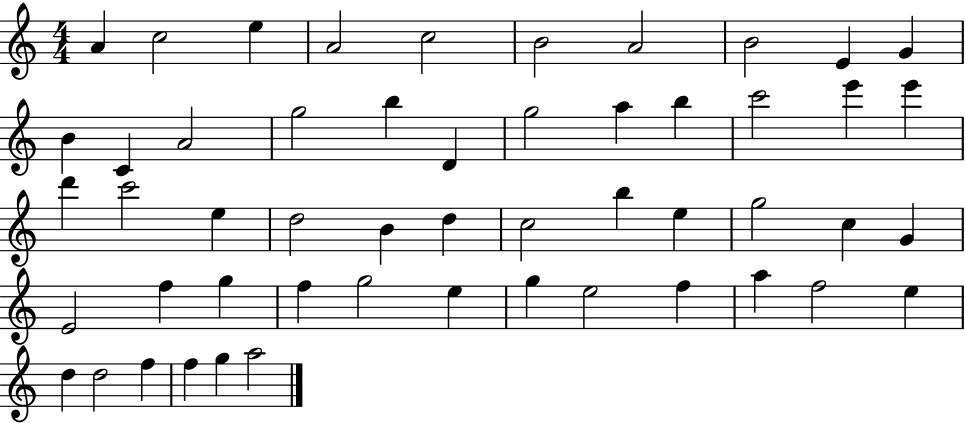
{
  \clef treble
  \numericTimeSignature
  \time 4/4
  \key c \major
  a'4 c''2 e''4 | a'2 c''2 | b'2 a'2 | b'2 e'4 g'4 | \break b'4 c'4 a'2 | g''2 b''4 d'4 | g''2 a''4 b''4 | c'''2 e'''4 e'''4 | \break d'''4 c'''2 e''4 | d''2 b'4 d''4 | c''2 b''4 e''4 | g''2 c''4 g'4 | \break e'2 f''4 g''4 | f''4 g''2 e''4 | g''4 e''2 f''4 | a''4 f''2 e''4 | \break d''4 d''2 f''4 | f''4 g''4 a''2 | \bar "|."
}